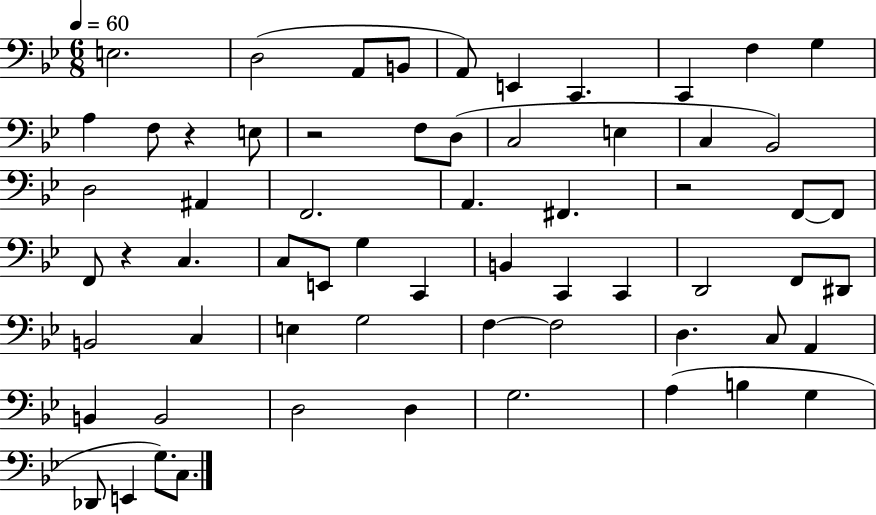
{
  \clef bass
  \numericTimeSignature
  \time 6/8
  \key bes \major
  \tempo 4 = 60
  e2. | d2( a,8 b,8 | a,8) e,4 c,4. | c,4 f4 g4 | \break a4 f8 r4 e8 | r2 f8 d8( | c2 e4 | c4 bes,2) | \break d2 ais,4 | f,2. | a,4. fis,4. | r2 f,8~ f,8 | \break f,8 r4 c4. | c8 e,8 g4 c,4 | b,4 c,4 c,4 | d,2 f,8 dis,8 | \break b,2 c4 | e4 g2 | f4~ f2 | d4. c8 a,4 | \break b,4 b,2 | d2 d4 | g2. | a4( b4 g4 | \break des,8 e,4 g8.) c8. | \bar "|."
}